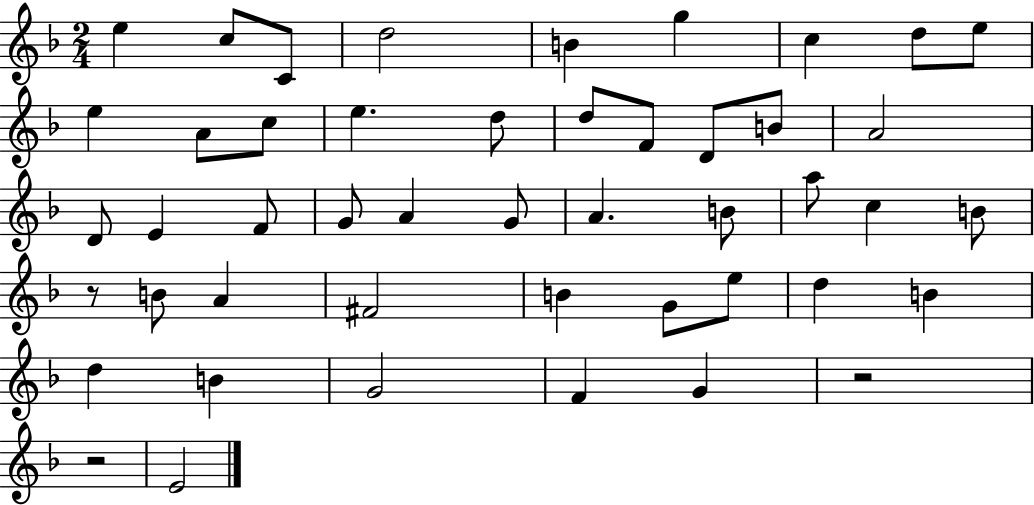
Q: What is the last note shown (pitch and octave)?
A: E4